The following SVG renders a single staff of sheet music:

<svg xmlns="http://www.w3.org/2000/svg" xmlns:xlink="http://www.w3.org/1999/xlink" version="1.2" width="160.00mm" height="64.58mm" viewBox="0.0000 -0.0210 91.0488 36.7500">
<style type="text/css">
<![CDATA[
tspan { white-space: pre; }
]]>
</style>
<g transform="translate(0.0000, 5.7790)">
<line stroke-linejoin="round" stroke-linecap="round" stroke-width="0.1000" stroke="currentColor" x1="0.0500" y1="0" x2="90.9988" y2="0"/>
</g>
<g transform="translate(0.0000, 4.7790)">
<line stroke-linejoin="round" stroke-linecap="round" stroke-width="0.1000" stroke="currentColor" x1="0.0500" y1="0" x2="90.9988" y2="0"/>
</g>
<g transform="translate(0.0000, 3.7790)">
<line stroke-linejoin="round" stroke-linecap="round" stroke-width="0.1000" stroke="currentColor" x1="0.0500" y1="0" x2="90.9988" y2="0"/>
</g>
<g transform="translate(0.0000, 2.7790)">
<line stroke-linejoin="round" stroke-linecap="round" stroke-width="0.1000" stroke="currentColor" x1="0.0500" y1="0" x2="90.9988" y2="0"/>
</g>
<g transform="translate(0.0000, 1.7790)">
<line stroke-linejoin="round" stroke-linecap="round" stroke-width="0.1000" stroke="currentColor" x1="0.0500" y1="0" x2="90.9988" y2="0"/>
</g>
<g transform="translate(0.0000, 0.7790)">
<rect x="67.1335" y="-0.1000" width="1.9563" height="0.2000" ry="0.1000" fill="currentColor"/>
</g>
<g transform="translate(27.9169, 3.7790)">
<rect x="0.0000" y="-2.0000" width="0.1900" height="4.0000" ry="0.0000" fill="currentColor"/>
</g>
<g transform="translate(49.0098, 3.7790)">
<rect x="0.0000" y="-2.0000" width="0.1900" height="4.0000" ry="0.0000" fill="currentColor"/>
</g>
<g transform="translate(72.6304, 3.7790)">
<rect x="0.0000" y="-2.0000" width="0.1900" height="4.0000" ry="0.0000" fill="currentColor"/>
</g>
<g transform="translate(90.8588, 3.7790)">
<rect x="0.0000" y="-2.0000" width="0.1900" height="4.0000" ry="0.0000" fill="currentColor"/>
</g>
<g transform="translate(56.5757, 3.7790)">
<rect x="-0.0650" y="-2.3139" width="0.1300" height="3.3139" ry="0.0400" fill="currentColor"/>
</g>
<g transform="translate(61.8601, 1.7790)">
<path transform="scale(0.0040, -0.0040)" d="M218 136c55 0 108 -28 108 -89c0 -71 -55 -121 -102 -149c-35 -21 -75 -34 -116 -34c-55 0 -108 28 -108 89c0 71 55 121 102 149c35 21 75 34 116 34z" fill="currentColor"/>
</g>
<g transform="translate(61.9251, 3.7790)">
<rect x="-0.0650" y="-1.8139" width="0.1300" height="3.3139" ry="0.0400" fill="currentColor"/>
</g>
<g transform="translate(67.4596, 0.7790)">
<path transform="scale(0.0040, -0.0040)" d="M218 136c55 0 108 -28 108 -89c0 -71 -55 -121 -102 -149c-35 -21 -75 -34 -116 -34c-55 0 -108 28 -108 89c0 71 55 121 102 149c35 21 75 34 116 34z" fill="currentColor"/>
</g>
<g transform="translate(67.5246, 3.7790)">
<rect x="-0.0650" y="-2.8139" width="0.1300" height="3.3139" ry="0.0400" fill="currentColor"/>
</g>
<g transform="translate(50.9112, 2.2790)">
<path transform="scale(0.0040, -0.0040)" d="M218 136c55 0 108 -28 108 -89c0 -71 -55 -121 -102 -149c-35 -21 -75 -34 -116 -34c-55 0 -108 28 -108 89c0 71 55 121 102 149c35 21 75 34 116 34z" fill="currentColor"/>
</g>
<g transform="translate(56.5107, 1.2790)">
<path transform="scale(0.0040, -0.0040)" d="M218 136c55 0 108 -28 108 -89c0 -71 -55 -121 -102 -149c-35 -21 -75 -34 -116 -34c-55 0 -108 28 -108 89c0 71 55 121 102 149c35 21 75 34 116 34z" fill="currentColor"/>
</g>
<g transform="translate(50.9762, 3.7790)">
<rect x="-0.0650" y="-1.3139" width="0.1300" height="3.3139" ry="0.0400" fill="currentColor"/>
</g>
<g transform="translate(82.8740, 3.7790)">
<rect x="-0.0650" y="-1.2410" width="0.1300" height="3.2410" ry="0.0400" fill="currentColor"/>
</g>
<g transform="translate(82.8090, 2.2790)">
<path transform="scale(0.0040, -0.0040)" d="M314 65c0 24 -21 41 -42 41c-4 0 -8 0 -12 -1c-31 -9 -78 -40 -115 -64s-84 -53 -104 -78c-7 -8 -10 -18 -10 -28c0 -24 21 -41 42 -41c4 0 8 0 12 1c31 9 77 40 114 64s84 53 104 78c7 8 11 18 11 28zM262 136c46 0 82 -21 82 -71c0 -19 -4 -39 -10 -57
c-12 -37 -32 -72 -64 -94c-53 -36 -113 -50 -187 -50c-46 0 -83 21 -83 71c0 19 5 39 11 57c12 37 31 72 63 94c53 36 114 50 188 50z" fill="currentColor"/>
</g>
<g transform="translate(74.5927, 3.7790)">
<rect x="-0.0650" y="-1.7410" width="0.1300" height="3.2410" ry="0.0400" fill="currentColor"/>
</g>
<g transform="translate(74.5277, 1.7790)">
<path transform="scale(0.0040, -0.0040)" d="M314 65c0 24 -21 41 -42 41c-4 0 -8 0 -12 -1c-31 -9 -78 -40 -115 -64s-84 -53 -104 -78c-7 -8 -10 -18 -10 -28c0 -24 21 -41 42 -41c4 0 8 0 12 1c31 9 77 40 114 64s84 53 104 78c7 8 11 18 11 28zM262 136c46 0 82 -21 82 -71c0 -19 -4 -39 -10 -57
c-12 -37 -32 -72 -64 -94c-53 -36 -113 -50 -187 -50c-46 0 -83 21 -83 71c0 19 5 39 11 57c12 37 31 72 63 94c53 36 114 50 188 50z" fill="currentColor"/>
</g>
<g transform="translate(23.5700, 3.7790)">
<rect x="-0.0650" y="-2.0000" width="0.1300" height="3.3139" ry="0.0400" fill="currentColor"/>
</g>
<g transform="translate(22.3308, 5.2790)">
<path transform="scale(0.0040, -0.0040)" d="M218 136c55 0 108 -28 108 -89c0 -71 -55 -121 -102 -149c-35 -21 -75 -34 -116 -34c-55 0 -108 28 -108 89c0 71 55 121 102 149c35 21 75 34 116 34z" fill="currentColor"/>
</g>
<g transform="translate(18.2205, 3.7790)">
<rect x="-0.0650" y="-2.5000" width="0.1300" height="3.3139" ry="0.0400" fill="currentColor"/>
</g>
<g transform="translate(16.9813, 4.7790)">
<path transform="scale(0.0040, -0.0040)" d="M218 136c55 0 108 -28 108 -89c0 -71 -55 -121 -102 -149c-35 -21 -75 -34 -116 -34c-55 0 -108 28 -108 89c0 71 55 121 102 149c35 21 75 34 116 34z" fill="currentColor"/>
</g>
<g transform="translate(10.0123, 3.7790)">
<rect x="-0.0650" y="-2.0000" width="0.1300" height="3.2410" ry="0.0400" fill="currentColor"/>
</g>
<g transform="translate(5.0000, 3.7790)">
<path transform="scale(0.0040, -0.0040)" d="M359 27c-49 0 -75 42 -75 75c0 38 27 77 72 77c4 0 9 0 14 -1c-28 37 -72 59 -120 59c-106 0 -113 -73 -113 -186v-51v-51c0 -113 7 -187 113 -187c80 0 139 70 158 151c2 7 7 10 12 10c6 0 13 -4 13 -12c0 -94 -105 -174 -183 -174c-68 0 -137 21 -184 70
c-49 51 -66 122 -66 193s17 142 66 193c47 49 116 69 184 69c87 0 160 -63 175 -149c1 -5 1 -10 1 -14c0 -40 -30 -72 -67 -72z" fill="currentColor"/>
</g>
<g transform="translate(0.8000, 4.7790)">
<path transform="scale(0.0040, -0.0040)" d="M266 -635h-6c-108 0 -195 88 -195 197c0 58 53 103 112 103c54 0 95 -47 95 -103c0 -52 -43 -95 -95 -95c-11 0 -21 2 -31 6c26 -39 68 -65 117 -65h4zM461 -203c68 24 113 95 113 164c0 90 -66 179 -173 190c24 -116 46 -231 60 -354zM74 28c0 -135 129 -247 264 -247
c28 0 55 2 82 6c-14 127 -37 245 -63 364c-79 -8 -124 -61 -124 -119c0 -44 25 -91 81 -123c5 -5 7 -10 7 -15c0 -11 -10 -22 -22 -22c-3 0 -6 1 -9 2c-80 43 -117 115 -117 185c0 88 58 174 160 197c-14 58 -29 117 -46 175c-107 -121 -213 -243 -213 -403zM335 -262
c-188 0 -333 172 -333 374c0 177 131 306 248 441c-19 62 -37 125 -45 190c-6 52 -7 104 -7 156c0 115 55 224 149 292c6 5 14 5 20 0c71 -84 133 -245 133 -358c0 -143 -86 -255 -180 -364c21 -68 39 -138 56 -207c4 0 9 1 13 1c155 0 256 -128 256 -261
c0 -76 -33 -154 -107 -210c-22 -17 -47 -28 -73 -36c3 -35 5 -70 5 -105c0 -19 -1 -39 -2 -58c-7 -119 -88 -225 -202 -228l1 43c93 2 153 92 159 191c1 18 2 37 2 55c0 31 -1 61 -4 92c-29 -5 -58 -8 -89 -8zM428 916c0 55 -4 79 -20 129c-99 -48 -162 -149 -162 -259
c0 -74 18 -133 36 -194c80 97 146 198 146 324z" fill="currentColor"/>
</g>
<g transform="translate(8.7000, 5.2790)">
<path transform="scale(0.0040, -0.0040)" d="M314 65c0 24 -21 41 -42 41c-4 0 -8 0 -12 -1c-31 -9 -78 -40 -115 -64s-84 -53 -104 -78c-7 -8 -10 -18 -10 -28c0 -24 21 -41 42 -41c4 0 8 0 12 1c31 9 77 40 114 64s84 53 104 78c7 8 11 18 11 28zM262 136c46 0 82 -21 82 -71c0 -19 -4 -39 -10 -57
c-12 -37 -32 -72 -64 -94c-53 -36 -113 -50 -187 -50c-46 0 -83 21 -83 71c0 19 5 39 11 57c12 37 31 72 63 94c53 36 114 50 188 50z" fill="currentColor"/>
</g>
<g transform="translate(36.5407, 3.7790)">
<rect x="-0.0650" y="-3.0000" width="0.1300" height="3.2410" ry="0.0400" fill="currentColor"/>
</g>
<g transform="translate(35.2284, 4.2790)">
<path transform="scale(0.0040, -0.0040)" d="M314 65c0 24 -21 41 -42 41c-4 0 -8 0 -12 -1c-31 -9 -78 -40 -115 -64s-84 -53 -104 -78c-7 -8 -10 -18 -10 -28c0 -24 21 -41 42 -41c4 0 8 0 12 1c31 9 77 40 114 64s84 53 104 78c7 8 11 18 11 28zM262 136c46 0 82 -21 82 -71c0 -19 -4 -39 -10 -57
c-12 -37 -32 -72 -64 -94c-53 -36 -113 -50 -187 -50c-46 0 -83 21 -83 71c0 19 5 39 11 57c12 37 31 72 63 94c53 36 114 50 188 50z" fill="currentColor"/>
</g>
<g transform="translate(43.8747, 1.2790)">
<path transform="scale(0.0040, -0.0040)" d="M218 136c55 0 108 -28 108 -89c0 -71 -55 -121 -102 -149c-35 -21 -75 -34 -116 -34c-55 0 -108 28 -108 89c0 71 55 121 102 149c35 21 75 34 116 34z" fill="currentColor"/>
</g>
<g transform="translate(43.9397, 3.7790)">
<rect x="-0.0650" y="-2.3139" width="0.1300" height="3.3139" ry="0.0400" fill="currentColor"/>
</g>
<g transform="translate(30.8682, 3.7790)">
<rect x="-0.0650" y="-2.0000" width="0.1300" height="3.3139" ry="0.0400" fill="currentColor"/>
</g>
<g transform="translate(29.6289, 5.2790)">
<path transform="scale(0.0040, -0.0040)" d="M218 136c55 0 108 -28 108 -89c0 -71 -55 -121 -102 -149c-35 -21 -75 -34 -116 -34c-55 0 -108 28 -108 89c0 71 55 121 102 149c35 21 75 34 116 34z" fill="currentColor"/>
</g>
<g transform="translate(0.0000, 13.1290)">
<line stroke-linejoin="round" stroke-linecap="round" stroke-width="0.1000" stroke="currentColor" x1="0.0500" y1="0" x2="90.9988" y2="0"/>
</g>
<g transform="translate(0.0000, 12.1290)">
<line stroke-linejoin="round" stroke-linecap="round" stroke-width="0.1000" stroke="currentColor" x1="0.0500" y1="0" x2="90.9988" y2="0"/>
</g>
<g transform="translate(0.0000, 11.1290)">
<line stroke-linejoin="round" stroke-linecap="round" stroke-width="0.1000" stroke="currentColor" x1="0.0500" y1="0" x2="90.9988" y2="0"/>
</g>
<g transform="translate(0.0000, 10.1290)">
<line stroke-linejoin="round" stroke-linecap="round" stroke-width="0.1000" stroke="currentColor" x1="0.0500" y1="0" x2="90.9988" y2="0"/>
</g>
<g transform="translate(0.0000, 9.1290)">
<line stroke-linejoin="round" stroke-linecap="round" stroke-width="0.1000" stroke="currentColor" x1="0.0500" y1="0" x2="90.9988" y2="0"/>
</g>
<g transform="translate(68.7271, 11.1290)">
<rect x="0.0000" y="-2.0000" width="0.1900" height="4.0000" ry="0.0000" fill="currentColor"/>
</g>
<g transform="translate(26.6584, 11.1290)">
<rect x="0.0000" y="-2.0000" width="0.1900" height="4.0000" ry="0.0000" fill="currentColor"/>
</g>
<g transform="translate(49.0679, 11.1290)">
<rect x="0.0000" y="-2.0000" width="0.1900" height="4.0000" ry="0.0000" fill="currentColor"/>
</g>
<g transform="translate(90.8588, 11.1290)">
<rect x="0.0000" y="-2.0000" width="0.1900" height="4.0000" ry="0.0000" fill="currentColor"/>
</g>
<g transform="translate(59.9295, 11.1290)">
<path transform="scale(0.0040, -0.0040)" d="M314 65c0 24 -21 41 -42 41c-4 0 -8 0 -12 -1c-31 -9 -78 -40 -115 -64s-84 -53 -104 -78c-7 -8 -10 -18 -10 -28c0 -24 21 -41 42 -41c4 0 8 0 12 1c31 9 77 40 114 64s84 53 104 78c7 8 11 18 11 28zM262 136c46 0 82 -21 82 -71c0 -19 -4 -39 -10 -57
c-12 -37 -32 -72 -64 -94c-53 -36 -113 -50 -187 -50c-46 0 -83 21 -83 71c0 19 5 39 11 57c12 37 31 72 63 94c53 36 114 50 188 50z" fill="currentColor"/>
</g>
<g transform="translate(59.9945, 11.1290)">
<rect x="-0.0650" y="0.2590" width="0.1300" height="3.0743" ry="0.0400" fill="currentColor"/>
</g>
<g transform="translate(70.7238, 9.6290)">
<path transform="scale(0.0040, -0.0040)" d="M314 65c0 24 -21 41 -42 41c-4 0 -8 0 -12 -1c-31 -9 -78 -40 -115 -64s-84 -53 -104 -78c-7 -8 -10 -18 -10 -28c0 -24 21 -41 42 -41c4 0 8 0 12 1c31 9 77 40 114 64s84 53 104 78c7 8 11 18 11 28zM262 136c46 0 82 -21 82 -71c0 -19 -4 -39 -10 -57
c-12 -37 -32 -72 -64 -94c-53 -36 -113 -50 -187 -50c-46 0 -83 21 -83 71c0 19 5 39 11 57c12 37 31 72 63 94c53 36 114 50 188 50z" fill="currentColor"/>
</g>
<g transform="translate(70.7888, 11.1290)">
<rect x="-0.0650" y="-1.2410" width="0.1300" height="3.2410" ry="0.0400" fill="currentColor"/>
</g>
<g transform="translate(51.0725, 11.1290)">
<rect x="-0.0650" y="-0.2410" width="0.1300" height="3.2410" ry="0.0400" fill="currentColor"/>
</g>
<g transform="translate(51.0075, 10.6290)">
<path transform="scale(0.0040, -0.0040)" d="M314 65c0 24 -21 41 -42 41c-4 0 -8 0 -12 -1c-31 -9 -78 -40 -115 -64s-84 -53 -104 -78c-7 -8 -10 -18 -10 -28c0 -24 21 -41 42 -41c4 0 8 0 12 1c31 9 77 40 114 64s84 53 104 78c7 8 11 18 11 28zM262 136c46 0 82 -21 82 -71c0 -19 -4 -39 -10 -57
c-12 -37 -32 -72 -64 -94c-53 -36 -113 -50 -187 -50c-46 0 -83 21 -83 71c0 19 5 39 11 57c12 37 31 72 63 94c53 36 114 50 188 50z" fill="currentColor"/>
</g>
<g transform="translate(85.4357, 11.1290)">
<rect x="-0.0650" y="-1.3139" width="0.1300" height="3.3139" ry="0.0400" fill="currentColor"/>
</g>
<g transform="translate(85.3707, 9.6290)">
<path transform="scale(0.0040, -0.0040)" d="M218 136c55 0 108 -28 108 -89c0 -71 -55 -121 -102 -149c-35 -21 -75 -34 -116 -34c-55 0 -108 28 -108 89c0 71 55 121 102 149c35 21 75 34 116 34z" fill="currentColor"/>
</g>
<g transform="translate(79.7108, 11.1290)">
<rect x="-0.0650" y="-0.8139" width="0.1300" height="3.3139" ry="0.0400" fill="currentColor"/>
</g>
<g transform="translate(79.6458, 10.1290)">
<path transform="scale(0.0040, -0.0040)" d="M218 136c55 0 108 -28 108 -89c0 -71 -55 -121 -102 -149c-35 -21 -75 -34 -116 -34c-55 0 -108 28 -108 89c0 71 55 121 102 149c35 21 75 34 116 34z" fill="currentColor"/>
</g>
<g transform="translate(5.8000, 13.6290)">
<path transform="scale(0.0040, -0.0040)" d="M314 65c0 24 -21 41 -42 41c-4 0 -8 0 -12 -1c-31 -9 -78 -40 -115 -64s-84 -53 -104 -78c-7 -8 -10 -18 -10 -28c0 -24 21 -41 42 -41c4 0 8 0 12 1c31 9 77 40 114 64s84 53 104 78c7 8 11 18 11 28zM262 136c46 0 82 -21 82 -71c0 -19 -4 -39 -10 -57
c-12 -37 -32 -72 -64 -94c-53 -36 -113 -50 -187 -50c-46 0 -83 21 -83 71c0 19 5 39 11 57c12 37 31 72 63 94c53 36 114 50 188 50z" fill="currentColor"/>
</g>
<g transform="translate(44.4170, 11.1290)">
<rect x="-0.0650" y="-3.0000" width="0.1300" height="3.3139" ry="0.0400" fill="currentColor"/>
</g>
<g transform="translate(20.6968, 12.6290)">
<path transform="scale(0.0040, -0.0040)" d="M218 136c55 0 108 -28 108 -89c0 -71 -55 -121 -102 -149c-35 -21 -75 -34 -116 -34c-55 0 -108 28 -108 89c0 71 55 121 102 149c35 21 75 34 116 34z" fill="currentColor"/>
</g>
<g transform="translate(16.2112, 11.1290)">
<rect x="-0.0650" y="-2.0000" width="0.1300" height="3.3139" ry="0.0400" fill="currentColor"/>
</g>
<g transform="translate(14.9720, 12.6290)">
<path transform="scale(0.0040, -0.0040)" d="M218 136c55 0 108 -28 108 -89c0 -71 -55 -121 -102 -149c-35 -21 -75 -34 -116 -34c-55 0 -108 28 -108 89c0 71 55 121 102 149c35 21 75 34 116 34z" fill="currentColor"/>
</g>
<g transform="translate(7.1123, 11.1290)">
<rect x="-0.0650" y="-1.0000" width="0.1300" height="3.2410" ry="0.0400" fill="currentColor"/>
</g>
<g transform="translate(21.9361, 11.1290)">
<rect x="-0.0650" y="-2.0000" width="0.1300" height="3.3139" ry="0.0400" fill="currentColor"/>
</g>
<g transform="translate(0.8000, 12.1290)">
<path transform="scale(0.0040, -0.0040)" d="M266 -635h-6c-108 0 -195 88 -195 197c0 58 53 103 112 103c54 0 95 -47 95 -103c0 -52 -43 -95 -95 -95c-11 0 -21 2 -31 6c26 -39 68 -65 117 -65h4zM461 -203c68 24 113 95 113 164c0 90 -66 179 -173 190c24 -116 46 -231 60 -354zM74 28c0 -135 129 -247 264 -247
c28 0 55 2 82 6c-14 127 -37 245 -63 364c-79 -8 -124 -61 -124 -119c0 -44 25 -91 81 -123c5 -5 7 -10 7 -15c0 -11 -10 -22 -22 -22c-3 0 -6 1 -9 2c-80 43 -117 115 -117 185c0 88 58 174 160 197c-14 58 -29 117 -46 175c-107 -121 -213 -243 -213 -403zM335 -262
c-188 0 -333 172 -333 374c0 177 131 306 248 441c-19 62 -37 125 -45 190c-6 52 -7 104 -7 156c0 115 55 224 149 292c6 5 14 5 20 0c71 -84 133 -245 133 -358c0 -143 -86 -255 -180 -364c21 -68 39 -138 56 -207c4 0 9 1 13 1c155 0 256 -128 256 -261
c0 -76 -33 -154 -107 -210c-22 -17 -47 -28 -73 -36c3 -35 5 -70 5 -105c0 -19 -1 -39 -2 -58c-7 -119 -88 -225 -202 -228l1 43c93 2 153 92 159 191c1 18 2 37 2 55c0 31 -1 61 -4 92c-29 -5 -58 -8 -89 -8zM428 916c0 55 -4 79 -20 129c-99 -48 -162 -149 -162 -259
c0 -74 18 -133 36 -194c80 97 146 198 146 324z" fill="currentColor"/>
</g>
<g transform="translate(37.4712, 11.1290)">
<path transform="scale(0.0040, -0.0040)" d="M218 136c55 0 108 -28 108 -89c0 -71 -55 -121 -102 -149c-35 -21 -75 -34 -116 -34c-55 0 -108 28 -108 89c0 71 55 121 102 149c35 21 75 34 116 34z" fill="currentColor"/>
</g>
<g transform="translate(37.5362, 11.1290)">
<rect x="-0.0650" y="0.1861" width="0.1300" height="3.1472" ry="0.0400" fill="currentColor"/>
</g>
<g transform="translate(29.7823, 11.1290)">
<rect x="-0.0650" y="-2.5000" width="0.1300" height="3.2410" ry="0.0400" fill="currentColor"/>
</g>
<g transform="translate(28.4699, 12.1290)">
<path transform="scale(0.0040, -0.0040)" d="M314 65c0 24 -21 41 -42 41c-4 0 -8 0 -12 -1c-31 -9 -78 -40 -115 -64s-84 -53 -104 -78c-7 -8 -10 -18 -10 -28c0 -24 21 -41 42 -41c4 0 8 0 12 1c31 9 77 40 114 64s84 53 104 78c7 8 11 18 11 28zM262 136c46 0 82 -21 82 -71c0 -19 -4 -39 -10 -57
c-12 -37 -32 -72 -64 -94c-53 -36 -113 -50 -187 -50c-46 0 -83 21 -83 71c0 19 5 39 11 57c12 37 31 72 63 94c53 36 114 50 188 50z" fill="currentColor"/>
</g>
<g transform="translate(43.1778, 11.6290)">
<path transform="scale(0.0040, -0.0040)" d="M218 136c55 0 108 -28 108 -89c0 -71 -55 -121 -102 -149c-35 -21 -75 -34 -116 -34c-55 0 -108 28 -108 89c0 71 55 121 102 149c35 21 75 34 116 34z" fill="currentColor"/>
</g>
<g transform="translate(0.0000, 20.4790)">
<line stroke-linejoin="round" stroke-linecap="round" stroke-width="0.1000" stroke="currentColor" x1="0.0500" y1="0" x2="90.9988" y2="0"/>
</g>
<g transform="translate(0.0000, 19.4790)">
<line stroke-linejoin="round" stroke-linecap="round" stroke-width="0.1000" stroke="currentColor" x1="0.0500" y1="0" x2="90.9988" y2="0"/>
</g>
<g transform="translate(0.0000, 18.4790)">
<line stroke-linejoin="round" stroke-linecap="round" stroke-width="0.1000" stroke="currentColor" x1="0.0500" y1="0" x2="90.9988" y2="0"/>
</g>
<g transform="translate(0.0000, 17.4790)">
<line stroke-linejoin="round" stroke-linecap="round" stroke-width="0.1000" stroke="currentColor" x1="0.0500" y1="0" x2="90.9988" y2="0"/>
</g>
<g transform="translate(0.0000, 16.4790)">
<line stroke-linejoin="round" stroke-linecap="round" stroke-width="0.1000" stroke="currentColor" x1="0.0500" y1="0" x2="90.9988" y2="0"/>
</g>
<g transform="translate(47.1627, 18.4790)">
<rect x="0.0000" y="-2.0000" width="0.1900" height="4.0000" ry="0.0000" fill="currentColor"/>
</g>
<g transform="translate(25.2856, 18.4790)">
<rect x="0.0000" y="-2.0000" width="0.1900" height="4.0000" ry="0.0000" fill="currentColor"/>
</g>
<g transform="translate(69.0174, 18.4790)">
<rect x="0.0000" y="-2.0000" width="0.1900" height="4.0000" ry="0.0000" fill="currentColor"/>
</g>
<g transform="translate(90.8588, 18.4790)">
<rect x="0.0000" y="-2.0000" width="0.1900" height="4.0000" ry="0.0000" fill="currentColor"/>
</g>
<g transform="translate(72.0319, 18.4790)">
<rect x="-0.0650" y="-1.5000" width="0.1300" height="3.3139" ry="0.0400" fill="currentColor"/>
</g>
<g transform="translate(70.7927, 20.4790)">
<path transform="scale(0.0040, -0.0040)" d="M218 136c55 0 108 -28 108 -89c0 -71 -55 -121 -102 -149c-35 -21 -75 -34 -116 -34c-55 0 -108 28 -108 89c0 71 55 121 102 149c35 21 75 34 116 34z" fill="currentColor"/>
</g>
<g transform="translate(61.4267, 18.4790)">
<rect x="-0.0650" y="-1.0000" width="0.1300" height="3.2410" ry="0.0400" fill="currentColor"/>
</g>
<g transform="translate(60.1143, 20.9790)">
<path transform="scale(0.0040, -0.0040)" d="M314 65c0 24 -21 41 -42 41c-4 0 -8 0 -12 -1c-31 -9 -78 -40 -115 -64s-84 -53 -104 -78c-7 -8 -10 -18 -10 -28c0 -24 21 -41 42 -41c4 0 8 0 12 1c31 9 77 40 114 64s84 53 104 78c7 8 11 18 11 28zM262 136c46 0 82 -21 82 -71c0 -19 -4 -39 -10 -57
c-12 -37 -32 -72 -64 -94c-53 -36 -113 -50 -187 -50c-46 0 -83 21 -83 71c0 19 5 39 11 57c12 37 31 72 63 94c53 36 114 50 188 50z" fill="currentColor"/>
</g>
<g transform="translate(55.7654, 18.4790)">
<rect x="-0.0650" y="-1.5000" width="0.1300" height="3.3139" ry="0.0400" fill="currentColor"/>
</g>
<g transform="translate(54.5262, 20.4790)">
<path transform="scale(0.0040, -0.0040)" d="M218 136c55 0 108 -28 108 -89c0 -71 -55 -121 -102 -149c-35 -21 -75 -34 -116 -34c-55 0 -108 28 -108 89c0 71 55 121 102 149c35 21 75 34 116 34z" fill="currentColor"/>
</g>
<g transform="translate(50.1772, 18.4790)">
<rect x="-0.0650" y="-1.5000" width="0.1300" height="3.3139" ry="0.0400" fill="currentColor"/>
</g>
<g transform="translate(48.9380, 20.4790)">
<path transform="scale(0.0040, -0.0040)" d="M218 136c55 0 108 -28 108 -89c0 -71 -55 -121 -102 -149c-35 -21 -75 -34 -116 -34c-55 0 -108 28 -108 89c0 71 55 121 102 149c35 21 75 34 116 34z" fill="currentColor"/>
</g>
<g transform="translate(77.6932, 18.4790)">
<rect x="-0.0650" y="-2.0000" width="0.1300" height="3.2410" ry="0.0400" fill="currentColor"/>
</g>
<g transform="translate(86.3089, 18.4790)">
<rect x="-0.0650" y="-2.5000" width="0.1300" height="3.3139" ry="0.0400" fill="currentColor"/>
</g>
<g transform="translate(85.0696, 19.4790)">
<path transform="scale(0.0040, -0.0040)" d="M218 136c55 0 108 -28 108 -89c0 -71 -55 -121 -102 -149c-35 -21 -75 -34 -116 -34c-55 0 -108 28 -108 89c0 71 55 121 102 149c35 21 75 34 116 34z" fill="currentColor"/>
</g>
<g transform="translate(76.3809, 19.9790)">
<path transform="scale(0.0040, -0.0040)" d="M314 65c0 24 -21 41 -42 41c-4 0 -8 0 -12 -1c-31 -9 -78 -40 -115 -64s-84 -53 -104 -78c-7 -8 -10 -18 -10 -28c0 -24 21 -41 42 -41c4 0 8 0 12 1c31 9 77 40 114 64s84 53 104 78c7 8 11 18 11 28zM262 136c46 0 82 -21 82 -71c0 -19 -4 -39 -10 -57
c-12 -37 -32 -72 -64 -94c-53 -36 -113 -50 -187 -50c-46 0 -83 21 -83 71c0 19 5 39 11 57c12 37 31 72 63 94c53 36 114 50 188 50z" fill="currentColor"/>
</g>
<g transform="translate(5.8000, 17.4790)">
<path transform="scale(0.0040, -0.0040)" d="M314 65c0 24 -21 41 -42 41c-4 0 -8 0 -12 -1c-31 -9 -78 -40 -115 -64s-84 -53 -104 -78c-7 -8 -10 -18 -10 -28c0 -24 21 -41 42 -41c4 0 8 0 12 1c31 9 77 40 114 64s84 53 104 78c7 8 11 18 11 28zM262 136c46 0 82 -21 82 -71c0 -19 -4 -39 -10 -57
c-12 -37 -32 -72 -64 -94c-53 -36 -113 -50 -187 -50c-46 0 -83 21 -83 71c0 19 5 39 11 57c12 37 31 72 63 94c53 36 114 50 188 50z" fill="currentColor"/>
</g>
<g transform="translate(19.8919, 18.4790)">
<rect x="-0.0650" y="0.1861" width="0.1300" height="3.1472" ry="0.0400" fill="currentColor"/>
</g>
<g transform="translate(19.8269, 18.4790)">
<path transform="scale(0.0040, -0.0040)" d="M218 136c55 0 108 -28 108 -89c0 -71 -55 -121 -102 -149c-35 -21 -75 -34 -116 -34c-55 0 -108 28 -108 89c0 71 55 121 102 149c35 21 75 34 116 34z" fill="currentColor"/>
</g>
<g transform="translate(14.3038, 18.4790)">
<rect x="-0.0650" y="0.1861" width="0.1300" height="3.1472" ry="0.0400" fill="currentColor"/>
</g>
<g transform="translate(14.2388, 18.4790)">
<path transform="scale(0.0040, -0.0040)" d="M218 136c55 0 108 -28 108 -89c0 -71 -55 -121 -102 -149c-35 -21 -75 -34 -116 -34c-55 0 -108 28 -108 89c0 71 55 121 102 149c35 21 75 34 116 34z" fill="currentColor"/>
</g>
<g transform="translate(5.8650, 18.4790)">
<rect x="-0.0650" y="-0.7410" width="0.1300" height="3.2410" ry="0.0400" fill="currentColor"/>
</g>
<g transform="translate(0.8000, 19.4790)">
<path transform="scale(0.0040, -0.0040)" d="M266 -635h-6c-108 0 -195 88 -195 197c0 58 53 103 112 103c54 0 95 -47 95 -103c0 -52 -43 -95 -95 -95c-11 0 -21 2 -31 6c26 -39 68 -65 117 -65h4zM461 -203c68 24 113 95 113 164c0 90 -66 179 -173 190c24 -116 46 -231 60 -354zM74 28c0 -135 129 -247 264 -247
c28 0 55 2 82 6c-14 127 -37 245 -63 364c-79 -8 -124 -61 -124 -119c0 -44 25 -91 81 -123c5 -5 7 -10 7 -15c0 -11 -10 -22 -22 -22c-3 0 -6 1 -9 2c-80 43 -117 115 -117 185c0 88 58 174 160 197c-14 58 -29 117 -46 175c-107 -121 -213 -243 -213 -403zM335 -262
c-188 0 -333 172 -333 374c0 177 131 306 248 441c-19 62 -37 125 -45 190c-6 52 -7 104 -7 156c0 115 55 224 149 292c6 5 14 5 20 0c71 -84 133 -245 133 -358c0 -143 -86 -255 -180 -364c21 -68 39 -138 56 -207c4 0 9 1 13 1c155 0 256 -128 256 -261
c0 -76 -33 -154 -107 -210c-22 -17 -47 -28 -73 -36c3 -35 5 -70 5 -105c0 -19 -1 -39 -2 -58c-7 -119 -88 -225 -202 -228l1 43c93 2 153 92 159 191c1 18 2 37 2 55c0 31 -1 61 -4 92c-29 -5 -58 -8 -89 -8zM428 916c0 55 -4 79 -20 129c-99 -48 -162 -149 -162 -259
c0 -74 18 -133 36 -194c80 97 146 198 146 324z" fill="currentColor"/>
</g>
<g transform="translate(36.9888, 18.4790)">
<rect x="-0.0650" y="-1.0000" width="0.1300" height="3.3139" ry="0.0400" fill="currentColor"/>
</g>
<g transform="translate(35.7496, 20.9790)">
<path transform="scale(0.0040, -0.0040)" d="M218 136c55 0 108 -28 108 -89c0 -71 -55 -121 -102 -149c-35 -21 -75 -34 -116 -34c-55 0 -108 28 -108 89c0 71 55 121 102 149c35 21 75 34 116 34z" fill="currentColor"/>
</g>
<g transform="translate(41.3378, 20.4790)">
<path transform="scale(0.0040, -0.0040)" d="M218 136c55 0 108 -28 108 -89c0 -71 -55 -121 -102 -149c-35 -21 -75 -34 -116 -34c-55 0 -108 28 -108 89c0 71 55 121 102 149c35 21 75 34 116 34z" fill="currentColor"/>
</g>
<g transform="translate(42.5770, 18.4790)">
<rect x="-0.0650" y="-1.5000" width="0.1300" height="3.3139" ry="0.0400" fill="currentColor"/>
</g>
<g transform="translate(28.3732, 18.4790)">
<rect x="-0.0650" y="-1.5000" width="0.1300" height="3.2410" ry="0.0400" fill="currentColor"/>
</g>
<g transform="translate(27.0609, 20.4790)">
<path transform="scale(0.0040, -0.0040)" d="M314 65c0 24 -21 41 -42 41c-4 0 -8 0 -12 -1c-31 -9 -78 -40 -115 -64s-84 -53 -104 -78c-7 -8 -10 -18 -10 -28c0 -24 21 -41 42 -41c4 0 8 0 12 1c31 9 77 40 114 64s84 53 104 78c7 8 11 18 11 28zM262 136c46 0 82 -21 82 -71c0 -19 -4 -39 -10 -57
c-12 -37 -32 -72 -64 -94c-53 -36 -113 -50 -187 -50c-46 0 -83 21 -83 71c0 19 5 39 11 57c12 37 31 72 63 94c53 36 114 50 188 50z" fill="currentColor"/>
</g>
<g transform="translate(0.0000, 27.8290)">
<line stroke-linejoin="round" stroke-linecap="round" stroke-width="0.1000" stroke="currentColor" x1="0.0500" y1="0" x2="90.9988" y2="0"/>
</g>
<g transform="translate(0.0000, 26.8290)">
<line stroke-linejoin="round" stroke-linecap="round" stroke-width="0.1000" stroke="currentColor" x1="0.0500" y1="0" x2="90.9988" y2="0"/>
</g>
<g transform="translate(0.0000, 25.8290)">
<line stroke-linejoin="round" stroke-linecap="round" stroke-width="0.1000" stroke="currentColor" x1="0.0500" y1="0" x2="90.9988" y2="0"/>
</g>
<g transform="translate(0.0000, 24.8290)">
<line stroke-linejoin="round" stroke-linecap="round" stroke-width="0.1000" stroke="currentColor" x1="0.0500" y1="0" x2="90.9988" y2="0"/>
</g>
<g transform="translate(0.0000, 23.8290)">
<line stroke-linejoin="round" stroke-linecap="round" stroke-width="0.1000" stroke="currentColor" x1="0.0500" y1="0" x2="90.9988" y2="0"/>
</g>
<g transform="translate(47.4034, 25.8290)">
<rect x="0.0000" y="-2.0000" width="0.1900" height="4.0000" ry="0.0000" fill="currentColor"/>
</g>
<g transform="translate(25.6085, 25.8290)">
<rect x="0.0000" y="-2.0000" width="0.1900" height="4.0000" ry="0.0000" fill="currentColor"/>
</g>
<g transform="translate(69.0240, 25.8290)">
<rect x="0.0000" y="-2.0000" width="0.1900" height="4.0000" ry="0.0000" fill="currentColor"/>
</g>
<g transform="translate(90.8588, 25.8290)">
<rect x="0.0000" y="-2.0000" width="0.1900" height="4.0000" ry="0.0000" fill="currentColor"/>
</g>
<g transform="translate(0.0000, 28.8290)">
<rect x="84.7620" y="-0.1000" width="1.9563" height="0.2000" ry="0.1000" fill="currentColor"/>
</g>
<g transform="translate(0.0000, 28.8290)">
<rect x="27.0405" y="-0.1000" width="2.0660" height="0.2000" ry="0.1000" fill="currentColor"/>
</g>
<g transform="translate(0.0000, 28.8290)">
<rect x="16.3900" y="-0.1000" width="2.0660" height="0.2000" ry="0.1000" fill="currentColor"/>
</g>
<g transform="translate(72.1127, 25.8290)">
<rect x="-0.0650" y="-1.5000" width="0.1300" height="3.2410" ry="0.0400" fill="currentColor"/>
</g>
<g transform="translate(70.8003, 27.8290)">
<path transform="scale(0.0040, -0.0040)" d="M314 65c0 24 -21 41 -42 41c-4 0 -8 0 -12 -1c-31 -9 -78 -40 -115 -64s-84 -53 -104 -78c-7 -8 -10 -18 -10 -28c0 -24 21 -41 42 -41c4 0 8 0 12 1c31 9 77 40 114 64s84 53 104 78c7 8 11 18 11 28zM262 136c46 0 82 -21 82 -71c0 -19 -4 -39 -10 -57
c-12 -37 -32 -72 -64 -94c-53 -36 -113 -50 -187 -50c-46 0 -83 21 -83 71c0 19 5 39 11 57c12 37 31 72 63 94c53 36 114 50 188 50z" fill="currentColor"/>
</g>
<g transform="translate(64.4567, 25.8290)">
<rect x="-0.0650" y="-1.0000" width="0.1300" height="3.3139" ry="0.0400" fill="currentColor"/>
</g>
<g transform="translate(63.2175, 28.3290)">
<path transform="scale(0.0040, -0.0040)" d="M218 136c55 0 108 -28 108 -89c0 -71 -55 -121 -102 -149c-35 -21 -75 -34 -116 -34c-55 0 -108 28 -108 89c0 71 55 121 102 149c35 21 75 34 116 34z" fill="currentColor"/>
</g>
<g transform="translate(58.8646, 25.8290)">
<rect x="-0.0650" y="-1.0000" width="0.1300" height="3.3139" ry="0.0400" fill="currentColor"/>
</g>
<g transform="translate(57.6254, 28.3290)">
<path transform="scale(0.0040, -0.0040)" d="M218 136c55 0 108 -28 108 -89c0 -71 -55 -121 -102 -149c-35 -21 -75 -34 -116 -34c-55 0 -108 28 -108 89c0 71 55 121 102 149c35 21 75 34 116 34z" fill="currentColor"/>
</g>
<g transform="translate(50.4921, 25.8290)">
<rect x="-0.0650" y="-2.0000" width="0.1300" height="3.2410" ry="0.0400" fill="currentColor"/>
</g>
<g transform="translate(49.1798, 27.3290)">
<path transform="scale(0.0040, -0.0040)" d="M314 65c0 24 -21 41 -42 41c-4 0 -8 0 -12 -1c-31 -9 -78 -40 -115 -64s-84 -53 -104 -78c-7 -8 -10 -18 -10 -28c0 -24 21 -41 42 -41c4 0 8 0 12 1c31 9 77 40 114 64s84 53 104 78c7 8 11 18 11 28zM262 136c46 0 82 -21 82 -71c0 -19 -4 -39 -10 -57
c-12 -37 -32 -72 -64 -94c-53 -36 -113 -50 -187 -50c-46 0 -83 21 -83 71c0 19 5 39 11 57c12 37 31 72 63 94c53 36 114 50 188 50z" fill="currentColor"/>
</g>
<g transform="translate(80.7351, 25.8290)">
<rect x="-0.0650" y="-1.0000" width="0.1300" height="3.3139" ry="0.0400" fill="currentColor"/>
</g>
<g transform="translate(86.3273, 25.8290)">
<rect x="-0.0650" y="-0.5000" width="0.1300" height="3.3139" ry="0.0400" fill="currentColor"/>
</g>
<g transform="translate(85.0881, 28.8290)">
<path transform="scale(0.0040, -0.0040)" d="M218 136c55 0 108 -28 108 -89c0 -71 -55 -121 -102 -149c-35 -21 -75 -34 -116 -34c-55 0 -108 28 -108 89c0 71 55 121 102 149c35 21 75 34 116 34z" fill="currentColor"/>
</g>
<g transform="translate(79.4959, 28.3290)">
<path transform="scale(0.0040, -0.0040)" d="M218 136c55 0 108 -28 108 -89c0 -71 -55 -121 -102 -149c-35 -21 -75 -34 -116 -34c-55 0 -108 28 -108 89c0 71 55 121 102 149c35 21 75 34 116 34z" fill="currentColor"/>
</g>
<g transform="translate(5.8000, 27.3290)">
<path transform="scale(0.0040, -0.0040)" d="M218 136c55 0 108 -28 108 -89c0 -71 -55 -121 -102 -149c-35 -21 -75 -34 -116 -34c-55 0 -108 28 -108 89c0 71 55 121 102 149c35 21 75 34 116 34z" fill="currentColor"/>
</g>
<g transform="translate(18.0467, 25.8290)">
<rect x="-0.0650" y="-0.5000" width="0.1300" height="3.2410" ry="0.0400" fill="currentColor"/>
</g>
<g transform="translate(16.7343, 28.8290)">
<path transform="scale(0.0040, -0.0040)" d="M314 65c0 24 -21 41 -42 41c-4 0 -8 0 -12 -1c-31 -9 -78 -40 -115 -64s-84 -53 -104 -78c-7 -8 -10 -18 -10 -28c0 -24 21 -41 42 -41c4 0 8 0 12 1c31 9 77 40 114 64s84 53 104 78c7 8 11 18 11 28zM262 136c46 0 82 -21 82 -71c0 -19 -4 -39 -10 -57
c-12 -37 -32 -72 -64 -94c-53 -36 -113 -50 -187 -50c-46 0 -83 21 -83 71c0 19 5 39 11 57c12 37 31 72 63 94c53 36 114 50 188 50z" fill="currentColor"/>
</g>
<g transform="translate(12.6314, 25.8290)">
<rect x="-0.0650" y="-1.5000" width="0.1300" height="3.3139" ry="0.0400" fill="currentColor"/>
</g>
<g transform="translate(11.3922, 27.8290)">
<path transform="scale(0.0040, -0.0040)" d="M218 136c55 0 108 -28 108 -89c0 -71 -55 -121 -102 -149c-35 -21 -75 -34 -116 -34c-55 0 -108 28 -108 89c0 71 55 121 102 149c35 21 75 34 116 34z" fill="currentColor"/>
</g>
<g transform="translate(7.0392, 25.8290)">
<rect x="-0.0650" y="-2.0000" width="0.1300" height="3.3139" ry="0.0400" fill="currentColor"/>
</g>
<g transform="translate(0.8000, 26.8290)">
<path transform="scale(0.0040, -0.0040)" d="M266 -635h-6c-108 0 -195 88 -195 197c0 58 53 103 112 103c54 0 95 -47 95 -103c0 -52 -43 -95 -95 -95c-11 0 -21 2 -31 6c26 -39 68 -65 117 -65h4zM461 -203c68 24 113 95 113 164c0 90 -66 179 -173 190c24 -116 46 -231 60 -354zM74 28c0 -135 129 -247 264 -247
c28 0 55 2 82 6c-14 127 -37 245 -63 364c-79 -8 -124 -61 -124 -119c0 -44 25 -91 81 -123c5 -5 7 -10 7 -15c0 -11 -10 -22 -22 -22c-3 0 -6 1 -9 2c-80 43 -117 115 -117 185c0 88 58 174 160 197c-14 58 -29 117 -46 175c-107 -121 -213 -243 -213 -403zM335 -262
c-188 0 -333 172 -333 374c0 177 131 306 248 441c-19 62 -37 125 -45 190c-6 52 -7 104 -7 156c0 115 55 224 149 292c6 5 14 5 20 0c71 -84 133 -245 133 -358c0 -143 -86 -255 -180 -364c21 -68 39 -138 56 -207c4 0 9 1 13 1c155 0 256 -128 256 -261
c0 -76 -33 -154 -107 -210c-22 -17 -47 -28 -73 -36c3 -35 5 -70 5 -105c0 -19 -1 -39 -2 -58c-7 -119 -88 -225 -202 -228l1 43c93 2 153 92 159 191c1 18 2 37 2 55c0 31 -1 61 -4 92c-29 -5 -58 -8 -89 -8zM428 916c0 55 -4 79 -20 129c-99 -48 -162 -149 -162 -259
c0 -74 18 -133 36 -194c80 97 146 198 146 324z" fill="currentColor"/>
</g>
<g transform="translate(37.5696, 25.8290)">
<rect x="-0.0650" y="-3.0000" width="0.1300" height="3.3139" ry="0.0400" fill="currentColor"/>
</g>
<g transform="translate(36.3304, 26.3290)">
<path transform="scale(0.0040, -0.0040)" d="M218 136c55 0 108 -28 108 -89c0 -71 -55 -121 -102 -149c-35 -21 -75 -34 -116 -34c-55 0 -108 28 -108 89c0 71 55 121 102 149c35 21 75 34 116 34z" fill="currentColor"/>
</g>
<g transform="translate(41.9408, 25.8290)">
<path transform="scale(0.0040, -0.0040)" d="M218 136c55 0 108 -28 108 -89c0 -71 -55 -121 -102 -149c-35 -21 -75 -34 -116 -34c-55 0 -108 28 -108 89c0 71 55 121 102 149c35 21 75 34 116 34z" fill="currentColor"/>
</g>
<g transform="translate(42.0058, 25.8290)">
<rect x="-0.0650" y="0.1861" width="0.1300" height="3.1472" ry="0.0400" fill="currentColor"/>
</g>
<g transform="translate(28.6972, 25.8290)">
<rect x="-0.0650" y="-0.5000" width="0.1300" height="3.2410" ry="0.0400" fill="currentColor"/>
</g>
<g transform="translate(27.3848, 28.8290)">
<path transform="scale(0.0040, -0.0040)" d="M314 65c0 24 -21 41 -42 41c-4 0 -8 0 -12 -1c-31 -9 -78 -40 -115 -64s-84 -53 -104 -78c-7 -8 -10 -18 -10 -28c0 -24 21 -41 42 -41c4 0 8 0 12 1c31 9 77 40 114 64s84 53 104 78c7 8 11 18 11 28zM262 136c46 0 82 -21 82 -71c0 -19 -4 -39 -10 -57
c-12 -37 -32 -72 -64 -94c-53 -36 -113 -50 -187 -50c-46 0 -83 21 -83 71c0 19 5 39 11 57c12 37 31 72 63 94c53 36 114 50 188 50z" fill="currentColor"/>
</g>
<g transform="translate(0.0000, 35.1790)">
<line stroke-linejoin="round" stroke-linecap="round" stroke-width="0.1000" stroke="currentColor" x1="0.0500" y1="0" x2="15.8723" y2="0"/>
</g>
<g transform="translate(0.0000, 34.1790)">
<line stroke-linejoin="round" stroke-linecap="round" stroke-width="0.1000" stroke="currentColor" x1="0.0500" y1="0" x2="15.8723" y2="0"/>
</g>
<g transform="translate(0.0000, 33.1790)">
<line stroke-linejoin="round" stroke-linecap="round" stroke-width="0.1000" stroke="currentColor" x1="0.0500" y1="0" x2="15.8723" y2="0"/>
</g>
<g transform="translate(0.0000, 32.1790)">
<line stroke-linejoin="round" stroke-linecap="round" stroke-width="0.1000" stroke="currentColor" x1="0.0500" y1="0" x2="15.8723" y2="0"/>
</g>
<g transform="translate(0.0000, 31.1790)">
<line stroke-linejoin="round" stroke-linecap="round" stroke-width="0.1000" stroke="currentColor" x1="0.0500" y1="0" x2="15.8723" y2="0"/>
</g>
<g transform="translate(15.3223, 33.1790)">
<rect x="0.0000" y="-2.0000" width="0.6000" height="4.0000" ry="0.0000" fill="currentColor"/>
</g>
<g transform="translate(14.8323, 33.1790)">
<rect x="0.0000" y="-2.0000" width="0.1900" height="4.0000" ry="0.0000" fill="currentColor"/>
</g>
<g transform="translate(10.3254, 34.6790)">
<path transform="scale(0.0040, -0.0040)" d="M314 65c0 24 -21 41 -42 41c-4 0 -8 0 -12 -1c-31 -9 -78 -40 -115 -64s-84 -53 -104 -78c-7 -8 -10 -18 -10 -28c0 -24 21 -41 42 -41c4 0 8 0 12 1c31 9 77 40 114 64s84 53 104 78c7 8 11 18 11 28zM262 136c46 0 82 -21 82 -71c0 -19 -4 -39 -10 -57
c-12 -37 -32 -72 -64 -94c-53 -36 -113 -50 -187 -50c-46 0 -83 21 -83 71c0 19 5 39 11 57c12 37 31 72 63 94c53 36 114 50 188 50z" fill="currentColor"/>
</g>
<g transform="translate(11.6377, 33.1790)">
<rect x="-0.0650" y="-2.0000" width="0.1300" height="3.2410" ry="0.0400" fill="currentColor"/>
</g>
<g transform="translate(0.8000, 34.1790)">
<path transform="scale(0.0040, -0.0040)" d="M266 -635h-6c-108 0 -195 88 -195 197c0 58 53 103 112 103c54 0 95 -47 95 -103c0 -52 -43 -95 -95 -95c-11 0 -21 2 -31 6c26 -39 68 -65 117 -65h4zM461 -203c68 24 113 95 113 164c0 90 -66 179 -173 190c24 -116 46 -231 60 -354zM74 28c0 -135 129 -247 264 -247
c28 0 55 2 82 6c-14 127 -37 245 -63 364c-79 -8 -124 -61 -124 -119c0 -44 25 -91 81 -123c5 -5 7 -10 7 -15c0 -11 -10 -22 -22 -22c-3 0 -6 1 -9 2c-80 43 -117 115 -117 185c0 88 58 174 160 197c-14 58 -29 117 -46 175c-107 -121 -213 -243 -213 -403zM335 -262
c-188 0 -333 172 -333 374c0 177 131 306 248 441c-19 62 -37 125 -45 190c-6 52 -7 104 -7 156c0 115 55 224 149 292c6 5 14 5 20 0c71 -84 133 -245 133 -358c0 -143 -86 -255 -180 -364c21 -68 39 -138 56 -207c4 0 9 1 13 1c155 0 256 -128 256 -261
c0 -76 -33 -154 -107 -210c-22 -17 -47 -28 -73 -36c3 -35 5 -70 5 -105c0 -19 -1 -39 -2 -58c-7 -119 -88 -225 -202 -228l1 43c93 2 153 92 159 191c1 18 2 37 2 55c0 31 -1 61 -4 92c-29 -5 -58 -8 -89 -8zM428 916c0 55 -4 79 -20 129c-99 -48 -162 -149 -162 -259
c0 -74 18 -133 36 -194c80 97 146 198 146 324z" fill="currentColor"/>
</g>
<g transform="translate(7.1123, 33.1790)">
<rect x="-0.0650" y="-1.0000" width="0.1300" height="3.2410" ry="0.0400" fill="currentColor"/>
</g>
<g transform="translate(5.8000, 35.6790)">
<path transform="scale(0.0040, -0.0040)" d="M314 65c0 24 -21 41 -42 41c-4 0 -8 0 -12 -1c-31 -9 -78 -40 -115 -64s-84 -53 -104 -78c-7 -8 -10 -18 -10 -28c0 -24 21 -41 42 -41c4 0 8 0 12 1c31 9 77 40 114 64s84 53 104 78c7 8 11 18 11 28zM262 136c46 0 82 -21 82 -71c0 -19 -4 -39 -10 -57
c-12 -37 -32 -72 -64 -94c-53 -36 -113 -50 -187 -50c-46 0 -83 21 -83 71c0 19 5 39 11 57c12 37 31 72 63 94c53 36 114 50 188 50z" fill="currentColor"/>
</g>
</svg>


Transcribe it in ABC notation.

X:1
T:
M:C
L:1/8
K:C
F4 G2 F2 | F2 A4 g2 | e2 g2 f2 a2 | f4 e4 |
D4 F2 F2 | G4 B2 A2 | c4 B4 | e4 d2 e2 |
d4 B2 B2 | E4 D2 E2 | E2 E2 D4 | E2 F4 G2 |
F2 E2 C4 | C4 A2 B2 | F4 D2 D2 | E4 D2 C2 |
D4 F4 |]